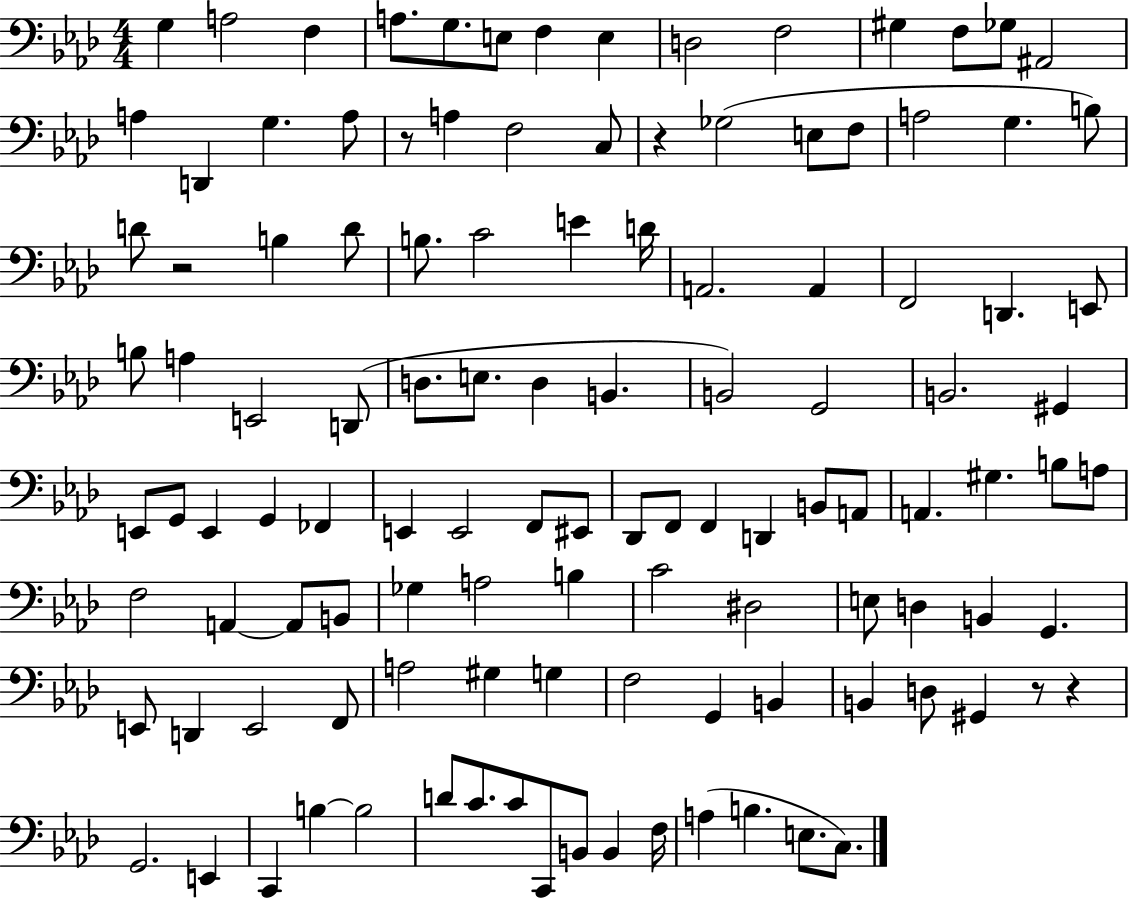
G3/q A3/h F3/q A3/e. G3/e. E3/e F3/q E3/q D3/h F3/h G#3/q F3/e Gb3/e A#2/h A3/q D2/q G3/q. A3/e R/e A3/q F3/h C3/e R/q Gb3/h E3/e F3/e A3/h G3/q. B3/e D4/e R/h B3/q D4/e B3/e. C4/h E4/q D4/s A2/h. A2/q F2/h D2/q. E2/e B3/e A3/q E2/h D2/e D3/e. E3/e. D3/q B2/q. B2/h G2/h B2/h. G#2/q E2/e G2/e E2/q G2/q Fb2/q E2/q E2/h F2/e E#2/e Db2/e F2/e F2/q D2/q B2/e A2/e A2/q. G#3/q. B3/e A3/e F3/h A2/q A2/e B2/e Gb3/q A3/h B3/q C4/h D#3/h E3/e D3/q B2/q G2/q. E2/e D2/q E2/h F2/e A3/h G#3/q G3/q F3/h G2/q B2/q B2/q D3/e G#2/q R/e R/q G2/h. E2/q C2/q B3/q B3/h D4/e C4/e. C4/e C2/e B2/e B2/q F3/s A3/q B3/q. E3/e. C3/e.